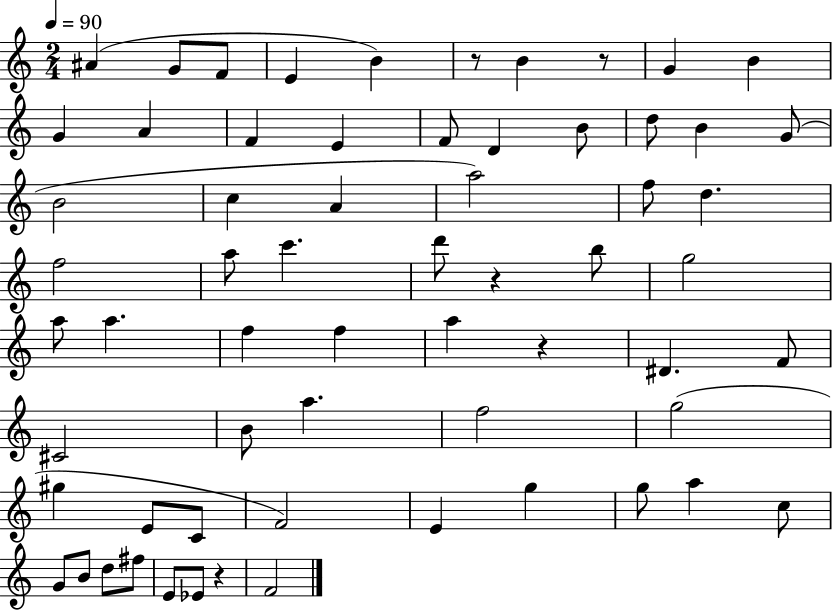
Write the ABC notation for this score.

X:1
T:
M:2/4
L:1/8
Q:1/4=90
K:C
(^A2 G F | E2 B2) | z B2 z | G2 B2 |
G2 A2 | F2 E2 | F D2 B | d B2 (G |
B4 | c2 A2 | a4) | f d3 |
f4 | a c'3 | d' z2 b | g4 |
a a3 | f2 f2 | a2 z2 | ^D3 F |
^C4 | B a3 | f4 | (g4 |
^g2 E C | F4) | E2 g2 | g a2 c |
G B d ^f | E _E z2 | F4 |]